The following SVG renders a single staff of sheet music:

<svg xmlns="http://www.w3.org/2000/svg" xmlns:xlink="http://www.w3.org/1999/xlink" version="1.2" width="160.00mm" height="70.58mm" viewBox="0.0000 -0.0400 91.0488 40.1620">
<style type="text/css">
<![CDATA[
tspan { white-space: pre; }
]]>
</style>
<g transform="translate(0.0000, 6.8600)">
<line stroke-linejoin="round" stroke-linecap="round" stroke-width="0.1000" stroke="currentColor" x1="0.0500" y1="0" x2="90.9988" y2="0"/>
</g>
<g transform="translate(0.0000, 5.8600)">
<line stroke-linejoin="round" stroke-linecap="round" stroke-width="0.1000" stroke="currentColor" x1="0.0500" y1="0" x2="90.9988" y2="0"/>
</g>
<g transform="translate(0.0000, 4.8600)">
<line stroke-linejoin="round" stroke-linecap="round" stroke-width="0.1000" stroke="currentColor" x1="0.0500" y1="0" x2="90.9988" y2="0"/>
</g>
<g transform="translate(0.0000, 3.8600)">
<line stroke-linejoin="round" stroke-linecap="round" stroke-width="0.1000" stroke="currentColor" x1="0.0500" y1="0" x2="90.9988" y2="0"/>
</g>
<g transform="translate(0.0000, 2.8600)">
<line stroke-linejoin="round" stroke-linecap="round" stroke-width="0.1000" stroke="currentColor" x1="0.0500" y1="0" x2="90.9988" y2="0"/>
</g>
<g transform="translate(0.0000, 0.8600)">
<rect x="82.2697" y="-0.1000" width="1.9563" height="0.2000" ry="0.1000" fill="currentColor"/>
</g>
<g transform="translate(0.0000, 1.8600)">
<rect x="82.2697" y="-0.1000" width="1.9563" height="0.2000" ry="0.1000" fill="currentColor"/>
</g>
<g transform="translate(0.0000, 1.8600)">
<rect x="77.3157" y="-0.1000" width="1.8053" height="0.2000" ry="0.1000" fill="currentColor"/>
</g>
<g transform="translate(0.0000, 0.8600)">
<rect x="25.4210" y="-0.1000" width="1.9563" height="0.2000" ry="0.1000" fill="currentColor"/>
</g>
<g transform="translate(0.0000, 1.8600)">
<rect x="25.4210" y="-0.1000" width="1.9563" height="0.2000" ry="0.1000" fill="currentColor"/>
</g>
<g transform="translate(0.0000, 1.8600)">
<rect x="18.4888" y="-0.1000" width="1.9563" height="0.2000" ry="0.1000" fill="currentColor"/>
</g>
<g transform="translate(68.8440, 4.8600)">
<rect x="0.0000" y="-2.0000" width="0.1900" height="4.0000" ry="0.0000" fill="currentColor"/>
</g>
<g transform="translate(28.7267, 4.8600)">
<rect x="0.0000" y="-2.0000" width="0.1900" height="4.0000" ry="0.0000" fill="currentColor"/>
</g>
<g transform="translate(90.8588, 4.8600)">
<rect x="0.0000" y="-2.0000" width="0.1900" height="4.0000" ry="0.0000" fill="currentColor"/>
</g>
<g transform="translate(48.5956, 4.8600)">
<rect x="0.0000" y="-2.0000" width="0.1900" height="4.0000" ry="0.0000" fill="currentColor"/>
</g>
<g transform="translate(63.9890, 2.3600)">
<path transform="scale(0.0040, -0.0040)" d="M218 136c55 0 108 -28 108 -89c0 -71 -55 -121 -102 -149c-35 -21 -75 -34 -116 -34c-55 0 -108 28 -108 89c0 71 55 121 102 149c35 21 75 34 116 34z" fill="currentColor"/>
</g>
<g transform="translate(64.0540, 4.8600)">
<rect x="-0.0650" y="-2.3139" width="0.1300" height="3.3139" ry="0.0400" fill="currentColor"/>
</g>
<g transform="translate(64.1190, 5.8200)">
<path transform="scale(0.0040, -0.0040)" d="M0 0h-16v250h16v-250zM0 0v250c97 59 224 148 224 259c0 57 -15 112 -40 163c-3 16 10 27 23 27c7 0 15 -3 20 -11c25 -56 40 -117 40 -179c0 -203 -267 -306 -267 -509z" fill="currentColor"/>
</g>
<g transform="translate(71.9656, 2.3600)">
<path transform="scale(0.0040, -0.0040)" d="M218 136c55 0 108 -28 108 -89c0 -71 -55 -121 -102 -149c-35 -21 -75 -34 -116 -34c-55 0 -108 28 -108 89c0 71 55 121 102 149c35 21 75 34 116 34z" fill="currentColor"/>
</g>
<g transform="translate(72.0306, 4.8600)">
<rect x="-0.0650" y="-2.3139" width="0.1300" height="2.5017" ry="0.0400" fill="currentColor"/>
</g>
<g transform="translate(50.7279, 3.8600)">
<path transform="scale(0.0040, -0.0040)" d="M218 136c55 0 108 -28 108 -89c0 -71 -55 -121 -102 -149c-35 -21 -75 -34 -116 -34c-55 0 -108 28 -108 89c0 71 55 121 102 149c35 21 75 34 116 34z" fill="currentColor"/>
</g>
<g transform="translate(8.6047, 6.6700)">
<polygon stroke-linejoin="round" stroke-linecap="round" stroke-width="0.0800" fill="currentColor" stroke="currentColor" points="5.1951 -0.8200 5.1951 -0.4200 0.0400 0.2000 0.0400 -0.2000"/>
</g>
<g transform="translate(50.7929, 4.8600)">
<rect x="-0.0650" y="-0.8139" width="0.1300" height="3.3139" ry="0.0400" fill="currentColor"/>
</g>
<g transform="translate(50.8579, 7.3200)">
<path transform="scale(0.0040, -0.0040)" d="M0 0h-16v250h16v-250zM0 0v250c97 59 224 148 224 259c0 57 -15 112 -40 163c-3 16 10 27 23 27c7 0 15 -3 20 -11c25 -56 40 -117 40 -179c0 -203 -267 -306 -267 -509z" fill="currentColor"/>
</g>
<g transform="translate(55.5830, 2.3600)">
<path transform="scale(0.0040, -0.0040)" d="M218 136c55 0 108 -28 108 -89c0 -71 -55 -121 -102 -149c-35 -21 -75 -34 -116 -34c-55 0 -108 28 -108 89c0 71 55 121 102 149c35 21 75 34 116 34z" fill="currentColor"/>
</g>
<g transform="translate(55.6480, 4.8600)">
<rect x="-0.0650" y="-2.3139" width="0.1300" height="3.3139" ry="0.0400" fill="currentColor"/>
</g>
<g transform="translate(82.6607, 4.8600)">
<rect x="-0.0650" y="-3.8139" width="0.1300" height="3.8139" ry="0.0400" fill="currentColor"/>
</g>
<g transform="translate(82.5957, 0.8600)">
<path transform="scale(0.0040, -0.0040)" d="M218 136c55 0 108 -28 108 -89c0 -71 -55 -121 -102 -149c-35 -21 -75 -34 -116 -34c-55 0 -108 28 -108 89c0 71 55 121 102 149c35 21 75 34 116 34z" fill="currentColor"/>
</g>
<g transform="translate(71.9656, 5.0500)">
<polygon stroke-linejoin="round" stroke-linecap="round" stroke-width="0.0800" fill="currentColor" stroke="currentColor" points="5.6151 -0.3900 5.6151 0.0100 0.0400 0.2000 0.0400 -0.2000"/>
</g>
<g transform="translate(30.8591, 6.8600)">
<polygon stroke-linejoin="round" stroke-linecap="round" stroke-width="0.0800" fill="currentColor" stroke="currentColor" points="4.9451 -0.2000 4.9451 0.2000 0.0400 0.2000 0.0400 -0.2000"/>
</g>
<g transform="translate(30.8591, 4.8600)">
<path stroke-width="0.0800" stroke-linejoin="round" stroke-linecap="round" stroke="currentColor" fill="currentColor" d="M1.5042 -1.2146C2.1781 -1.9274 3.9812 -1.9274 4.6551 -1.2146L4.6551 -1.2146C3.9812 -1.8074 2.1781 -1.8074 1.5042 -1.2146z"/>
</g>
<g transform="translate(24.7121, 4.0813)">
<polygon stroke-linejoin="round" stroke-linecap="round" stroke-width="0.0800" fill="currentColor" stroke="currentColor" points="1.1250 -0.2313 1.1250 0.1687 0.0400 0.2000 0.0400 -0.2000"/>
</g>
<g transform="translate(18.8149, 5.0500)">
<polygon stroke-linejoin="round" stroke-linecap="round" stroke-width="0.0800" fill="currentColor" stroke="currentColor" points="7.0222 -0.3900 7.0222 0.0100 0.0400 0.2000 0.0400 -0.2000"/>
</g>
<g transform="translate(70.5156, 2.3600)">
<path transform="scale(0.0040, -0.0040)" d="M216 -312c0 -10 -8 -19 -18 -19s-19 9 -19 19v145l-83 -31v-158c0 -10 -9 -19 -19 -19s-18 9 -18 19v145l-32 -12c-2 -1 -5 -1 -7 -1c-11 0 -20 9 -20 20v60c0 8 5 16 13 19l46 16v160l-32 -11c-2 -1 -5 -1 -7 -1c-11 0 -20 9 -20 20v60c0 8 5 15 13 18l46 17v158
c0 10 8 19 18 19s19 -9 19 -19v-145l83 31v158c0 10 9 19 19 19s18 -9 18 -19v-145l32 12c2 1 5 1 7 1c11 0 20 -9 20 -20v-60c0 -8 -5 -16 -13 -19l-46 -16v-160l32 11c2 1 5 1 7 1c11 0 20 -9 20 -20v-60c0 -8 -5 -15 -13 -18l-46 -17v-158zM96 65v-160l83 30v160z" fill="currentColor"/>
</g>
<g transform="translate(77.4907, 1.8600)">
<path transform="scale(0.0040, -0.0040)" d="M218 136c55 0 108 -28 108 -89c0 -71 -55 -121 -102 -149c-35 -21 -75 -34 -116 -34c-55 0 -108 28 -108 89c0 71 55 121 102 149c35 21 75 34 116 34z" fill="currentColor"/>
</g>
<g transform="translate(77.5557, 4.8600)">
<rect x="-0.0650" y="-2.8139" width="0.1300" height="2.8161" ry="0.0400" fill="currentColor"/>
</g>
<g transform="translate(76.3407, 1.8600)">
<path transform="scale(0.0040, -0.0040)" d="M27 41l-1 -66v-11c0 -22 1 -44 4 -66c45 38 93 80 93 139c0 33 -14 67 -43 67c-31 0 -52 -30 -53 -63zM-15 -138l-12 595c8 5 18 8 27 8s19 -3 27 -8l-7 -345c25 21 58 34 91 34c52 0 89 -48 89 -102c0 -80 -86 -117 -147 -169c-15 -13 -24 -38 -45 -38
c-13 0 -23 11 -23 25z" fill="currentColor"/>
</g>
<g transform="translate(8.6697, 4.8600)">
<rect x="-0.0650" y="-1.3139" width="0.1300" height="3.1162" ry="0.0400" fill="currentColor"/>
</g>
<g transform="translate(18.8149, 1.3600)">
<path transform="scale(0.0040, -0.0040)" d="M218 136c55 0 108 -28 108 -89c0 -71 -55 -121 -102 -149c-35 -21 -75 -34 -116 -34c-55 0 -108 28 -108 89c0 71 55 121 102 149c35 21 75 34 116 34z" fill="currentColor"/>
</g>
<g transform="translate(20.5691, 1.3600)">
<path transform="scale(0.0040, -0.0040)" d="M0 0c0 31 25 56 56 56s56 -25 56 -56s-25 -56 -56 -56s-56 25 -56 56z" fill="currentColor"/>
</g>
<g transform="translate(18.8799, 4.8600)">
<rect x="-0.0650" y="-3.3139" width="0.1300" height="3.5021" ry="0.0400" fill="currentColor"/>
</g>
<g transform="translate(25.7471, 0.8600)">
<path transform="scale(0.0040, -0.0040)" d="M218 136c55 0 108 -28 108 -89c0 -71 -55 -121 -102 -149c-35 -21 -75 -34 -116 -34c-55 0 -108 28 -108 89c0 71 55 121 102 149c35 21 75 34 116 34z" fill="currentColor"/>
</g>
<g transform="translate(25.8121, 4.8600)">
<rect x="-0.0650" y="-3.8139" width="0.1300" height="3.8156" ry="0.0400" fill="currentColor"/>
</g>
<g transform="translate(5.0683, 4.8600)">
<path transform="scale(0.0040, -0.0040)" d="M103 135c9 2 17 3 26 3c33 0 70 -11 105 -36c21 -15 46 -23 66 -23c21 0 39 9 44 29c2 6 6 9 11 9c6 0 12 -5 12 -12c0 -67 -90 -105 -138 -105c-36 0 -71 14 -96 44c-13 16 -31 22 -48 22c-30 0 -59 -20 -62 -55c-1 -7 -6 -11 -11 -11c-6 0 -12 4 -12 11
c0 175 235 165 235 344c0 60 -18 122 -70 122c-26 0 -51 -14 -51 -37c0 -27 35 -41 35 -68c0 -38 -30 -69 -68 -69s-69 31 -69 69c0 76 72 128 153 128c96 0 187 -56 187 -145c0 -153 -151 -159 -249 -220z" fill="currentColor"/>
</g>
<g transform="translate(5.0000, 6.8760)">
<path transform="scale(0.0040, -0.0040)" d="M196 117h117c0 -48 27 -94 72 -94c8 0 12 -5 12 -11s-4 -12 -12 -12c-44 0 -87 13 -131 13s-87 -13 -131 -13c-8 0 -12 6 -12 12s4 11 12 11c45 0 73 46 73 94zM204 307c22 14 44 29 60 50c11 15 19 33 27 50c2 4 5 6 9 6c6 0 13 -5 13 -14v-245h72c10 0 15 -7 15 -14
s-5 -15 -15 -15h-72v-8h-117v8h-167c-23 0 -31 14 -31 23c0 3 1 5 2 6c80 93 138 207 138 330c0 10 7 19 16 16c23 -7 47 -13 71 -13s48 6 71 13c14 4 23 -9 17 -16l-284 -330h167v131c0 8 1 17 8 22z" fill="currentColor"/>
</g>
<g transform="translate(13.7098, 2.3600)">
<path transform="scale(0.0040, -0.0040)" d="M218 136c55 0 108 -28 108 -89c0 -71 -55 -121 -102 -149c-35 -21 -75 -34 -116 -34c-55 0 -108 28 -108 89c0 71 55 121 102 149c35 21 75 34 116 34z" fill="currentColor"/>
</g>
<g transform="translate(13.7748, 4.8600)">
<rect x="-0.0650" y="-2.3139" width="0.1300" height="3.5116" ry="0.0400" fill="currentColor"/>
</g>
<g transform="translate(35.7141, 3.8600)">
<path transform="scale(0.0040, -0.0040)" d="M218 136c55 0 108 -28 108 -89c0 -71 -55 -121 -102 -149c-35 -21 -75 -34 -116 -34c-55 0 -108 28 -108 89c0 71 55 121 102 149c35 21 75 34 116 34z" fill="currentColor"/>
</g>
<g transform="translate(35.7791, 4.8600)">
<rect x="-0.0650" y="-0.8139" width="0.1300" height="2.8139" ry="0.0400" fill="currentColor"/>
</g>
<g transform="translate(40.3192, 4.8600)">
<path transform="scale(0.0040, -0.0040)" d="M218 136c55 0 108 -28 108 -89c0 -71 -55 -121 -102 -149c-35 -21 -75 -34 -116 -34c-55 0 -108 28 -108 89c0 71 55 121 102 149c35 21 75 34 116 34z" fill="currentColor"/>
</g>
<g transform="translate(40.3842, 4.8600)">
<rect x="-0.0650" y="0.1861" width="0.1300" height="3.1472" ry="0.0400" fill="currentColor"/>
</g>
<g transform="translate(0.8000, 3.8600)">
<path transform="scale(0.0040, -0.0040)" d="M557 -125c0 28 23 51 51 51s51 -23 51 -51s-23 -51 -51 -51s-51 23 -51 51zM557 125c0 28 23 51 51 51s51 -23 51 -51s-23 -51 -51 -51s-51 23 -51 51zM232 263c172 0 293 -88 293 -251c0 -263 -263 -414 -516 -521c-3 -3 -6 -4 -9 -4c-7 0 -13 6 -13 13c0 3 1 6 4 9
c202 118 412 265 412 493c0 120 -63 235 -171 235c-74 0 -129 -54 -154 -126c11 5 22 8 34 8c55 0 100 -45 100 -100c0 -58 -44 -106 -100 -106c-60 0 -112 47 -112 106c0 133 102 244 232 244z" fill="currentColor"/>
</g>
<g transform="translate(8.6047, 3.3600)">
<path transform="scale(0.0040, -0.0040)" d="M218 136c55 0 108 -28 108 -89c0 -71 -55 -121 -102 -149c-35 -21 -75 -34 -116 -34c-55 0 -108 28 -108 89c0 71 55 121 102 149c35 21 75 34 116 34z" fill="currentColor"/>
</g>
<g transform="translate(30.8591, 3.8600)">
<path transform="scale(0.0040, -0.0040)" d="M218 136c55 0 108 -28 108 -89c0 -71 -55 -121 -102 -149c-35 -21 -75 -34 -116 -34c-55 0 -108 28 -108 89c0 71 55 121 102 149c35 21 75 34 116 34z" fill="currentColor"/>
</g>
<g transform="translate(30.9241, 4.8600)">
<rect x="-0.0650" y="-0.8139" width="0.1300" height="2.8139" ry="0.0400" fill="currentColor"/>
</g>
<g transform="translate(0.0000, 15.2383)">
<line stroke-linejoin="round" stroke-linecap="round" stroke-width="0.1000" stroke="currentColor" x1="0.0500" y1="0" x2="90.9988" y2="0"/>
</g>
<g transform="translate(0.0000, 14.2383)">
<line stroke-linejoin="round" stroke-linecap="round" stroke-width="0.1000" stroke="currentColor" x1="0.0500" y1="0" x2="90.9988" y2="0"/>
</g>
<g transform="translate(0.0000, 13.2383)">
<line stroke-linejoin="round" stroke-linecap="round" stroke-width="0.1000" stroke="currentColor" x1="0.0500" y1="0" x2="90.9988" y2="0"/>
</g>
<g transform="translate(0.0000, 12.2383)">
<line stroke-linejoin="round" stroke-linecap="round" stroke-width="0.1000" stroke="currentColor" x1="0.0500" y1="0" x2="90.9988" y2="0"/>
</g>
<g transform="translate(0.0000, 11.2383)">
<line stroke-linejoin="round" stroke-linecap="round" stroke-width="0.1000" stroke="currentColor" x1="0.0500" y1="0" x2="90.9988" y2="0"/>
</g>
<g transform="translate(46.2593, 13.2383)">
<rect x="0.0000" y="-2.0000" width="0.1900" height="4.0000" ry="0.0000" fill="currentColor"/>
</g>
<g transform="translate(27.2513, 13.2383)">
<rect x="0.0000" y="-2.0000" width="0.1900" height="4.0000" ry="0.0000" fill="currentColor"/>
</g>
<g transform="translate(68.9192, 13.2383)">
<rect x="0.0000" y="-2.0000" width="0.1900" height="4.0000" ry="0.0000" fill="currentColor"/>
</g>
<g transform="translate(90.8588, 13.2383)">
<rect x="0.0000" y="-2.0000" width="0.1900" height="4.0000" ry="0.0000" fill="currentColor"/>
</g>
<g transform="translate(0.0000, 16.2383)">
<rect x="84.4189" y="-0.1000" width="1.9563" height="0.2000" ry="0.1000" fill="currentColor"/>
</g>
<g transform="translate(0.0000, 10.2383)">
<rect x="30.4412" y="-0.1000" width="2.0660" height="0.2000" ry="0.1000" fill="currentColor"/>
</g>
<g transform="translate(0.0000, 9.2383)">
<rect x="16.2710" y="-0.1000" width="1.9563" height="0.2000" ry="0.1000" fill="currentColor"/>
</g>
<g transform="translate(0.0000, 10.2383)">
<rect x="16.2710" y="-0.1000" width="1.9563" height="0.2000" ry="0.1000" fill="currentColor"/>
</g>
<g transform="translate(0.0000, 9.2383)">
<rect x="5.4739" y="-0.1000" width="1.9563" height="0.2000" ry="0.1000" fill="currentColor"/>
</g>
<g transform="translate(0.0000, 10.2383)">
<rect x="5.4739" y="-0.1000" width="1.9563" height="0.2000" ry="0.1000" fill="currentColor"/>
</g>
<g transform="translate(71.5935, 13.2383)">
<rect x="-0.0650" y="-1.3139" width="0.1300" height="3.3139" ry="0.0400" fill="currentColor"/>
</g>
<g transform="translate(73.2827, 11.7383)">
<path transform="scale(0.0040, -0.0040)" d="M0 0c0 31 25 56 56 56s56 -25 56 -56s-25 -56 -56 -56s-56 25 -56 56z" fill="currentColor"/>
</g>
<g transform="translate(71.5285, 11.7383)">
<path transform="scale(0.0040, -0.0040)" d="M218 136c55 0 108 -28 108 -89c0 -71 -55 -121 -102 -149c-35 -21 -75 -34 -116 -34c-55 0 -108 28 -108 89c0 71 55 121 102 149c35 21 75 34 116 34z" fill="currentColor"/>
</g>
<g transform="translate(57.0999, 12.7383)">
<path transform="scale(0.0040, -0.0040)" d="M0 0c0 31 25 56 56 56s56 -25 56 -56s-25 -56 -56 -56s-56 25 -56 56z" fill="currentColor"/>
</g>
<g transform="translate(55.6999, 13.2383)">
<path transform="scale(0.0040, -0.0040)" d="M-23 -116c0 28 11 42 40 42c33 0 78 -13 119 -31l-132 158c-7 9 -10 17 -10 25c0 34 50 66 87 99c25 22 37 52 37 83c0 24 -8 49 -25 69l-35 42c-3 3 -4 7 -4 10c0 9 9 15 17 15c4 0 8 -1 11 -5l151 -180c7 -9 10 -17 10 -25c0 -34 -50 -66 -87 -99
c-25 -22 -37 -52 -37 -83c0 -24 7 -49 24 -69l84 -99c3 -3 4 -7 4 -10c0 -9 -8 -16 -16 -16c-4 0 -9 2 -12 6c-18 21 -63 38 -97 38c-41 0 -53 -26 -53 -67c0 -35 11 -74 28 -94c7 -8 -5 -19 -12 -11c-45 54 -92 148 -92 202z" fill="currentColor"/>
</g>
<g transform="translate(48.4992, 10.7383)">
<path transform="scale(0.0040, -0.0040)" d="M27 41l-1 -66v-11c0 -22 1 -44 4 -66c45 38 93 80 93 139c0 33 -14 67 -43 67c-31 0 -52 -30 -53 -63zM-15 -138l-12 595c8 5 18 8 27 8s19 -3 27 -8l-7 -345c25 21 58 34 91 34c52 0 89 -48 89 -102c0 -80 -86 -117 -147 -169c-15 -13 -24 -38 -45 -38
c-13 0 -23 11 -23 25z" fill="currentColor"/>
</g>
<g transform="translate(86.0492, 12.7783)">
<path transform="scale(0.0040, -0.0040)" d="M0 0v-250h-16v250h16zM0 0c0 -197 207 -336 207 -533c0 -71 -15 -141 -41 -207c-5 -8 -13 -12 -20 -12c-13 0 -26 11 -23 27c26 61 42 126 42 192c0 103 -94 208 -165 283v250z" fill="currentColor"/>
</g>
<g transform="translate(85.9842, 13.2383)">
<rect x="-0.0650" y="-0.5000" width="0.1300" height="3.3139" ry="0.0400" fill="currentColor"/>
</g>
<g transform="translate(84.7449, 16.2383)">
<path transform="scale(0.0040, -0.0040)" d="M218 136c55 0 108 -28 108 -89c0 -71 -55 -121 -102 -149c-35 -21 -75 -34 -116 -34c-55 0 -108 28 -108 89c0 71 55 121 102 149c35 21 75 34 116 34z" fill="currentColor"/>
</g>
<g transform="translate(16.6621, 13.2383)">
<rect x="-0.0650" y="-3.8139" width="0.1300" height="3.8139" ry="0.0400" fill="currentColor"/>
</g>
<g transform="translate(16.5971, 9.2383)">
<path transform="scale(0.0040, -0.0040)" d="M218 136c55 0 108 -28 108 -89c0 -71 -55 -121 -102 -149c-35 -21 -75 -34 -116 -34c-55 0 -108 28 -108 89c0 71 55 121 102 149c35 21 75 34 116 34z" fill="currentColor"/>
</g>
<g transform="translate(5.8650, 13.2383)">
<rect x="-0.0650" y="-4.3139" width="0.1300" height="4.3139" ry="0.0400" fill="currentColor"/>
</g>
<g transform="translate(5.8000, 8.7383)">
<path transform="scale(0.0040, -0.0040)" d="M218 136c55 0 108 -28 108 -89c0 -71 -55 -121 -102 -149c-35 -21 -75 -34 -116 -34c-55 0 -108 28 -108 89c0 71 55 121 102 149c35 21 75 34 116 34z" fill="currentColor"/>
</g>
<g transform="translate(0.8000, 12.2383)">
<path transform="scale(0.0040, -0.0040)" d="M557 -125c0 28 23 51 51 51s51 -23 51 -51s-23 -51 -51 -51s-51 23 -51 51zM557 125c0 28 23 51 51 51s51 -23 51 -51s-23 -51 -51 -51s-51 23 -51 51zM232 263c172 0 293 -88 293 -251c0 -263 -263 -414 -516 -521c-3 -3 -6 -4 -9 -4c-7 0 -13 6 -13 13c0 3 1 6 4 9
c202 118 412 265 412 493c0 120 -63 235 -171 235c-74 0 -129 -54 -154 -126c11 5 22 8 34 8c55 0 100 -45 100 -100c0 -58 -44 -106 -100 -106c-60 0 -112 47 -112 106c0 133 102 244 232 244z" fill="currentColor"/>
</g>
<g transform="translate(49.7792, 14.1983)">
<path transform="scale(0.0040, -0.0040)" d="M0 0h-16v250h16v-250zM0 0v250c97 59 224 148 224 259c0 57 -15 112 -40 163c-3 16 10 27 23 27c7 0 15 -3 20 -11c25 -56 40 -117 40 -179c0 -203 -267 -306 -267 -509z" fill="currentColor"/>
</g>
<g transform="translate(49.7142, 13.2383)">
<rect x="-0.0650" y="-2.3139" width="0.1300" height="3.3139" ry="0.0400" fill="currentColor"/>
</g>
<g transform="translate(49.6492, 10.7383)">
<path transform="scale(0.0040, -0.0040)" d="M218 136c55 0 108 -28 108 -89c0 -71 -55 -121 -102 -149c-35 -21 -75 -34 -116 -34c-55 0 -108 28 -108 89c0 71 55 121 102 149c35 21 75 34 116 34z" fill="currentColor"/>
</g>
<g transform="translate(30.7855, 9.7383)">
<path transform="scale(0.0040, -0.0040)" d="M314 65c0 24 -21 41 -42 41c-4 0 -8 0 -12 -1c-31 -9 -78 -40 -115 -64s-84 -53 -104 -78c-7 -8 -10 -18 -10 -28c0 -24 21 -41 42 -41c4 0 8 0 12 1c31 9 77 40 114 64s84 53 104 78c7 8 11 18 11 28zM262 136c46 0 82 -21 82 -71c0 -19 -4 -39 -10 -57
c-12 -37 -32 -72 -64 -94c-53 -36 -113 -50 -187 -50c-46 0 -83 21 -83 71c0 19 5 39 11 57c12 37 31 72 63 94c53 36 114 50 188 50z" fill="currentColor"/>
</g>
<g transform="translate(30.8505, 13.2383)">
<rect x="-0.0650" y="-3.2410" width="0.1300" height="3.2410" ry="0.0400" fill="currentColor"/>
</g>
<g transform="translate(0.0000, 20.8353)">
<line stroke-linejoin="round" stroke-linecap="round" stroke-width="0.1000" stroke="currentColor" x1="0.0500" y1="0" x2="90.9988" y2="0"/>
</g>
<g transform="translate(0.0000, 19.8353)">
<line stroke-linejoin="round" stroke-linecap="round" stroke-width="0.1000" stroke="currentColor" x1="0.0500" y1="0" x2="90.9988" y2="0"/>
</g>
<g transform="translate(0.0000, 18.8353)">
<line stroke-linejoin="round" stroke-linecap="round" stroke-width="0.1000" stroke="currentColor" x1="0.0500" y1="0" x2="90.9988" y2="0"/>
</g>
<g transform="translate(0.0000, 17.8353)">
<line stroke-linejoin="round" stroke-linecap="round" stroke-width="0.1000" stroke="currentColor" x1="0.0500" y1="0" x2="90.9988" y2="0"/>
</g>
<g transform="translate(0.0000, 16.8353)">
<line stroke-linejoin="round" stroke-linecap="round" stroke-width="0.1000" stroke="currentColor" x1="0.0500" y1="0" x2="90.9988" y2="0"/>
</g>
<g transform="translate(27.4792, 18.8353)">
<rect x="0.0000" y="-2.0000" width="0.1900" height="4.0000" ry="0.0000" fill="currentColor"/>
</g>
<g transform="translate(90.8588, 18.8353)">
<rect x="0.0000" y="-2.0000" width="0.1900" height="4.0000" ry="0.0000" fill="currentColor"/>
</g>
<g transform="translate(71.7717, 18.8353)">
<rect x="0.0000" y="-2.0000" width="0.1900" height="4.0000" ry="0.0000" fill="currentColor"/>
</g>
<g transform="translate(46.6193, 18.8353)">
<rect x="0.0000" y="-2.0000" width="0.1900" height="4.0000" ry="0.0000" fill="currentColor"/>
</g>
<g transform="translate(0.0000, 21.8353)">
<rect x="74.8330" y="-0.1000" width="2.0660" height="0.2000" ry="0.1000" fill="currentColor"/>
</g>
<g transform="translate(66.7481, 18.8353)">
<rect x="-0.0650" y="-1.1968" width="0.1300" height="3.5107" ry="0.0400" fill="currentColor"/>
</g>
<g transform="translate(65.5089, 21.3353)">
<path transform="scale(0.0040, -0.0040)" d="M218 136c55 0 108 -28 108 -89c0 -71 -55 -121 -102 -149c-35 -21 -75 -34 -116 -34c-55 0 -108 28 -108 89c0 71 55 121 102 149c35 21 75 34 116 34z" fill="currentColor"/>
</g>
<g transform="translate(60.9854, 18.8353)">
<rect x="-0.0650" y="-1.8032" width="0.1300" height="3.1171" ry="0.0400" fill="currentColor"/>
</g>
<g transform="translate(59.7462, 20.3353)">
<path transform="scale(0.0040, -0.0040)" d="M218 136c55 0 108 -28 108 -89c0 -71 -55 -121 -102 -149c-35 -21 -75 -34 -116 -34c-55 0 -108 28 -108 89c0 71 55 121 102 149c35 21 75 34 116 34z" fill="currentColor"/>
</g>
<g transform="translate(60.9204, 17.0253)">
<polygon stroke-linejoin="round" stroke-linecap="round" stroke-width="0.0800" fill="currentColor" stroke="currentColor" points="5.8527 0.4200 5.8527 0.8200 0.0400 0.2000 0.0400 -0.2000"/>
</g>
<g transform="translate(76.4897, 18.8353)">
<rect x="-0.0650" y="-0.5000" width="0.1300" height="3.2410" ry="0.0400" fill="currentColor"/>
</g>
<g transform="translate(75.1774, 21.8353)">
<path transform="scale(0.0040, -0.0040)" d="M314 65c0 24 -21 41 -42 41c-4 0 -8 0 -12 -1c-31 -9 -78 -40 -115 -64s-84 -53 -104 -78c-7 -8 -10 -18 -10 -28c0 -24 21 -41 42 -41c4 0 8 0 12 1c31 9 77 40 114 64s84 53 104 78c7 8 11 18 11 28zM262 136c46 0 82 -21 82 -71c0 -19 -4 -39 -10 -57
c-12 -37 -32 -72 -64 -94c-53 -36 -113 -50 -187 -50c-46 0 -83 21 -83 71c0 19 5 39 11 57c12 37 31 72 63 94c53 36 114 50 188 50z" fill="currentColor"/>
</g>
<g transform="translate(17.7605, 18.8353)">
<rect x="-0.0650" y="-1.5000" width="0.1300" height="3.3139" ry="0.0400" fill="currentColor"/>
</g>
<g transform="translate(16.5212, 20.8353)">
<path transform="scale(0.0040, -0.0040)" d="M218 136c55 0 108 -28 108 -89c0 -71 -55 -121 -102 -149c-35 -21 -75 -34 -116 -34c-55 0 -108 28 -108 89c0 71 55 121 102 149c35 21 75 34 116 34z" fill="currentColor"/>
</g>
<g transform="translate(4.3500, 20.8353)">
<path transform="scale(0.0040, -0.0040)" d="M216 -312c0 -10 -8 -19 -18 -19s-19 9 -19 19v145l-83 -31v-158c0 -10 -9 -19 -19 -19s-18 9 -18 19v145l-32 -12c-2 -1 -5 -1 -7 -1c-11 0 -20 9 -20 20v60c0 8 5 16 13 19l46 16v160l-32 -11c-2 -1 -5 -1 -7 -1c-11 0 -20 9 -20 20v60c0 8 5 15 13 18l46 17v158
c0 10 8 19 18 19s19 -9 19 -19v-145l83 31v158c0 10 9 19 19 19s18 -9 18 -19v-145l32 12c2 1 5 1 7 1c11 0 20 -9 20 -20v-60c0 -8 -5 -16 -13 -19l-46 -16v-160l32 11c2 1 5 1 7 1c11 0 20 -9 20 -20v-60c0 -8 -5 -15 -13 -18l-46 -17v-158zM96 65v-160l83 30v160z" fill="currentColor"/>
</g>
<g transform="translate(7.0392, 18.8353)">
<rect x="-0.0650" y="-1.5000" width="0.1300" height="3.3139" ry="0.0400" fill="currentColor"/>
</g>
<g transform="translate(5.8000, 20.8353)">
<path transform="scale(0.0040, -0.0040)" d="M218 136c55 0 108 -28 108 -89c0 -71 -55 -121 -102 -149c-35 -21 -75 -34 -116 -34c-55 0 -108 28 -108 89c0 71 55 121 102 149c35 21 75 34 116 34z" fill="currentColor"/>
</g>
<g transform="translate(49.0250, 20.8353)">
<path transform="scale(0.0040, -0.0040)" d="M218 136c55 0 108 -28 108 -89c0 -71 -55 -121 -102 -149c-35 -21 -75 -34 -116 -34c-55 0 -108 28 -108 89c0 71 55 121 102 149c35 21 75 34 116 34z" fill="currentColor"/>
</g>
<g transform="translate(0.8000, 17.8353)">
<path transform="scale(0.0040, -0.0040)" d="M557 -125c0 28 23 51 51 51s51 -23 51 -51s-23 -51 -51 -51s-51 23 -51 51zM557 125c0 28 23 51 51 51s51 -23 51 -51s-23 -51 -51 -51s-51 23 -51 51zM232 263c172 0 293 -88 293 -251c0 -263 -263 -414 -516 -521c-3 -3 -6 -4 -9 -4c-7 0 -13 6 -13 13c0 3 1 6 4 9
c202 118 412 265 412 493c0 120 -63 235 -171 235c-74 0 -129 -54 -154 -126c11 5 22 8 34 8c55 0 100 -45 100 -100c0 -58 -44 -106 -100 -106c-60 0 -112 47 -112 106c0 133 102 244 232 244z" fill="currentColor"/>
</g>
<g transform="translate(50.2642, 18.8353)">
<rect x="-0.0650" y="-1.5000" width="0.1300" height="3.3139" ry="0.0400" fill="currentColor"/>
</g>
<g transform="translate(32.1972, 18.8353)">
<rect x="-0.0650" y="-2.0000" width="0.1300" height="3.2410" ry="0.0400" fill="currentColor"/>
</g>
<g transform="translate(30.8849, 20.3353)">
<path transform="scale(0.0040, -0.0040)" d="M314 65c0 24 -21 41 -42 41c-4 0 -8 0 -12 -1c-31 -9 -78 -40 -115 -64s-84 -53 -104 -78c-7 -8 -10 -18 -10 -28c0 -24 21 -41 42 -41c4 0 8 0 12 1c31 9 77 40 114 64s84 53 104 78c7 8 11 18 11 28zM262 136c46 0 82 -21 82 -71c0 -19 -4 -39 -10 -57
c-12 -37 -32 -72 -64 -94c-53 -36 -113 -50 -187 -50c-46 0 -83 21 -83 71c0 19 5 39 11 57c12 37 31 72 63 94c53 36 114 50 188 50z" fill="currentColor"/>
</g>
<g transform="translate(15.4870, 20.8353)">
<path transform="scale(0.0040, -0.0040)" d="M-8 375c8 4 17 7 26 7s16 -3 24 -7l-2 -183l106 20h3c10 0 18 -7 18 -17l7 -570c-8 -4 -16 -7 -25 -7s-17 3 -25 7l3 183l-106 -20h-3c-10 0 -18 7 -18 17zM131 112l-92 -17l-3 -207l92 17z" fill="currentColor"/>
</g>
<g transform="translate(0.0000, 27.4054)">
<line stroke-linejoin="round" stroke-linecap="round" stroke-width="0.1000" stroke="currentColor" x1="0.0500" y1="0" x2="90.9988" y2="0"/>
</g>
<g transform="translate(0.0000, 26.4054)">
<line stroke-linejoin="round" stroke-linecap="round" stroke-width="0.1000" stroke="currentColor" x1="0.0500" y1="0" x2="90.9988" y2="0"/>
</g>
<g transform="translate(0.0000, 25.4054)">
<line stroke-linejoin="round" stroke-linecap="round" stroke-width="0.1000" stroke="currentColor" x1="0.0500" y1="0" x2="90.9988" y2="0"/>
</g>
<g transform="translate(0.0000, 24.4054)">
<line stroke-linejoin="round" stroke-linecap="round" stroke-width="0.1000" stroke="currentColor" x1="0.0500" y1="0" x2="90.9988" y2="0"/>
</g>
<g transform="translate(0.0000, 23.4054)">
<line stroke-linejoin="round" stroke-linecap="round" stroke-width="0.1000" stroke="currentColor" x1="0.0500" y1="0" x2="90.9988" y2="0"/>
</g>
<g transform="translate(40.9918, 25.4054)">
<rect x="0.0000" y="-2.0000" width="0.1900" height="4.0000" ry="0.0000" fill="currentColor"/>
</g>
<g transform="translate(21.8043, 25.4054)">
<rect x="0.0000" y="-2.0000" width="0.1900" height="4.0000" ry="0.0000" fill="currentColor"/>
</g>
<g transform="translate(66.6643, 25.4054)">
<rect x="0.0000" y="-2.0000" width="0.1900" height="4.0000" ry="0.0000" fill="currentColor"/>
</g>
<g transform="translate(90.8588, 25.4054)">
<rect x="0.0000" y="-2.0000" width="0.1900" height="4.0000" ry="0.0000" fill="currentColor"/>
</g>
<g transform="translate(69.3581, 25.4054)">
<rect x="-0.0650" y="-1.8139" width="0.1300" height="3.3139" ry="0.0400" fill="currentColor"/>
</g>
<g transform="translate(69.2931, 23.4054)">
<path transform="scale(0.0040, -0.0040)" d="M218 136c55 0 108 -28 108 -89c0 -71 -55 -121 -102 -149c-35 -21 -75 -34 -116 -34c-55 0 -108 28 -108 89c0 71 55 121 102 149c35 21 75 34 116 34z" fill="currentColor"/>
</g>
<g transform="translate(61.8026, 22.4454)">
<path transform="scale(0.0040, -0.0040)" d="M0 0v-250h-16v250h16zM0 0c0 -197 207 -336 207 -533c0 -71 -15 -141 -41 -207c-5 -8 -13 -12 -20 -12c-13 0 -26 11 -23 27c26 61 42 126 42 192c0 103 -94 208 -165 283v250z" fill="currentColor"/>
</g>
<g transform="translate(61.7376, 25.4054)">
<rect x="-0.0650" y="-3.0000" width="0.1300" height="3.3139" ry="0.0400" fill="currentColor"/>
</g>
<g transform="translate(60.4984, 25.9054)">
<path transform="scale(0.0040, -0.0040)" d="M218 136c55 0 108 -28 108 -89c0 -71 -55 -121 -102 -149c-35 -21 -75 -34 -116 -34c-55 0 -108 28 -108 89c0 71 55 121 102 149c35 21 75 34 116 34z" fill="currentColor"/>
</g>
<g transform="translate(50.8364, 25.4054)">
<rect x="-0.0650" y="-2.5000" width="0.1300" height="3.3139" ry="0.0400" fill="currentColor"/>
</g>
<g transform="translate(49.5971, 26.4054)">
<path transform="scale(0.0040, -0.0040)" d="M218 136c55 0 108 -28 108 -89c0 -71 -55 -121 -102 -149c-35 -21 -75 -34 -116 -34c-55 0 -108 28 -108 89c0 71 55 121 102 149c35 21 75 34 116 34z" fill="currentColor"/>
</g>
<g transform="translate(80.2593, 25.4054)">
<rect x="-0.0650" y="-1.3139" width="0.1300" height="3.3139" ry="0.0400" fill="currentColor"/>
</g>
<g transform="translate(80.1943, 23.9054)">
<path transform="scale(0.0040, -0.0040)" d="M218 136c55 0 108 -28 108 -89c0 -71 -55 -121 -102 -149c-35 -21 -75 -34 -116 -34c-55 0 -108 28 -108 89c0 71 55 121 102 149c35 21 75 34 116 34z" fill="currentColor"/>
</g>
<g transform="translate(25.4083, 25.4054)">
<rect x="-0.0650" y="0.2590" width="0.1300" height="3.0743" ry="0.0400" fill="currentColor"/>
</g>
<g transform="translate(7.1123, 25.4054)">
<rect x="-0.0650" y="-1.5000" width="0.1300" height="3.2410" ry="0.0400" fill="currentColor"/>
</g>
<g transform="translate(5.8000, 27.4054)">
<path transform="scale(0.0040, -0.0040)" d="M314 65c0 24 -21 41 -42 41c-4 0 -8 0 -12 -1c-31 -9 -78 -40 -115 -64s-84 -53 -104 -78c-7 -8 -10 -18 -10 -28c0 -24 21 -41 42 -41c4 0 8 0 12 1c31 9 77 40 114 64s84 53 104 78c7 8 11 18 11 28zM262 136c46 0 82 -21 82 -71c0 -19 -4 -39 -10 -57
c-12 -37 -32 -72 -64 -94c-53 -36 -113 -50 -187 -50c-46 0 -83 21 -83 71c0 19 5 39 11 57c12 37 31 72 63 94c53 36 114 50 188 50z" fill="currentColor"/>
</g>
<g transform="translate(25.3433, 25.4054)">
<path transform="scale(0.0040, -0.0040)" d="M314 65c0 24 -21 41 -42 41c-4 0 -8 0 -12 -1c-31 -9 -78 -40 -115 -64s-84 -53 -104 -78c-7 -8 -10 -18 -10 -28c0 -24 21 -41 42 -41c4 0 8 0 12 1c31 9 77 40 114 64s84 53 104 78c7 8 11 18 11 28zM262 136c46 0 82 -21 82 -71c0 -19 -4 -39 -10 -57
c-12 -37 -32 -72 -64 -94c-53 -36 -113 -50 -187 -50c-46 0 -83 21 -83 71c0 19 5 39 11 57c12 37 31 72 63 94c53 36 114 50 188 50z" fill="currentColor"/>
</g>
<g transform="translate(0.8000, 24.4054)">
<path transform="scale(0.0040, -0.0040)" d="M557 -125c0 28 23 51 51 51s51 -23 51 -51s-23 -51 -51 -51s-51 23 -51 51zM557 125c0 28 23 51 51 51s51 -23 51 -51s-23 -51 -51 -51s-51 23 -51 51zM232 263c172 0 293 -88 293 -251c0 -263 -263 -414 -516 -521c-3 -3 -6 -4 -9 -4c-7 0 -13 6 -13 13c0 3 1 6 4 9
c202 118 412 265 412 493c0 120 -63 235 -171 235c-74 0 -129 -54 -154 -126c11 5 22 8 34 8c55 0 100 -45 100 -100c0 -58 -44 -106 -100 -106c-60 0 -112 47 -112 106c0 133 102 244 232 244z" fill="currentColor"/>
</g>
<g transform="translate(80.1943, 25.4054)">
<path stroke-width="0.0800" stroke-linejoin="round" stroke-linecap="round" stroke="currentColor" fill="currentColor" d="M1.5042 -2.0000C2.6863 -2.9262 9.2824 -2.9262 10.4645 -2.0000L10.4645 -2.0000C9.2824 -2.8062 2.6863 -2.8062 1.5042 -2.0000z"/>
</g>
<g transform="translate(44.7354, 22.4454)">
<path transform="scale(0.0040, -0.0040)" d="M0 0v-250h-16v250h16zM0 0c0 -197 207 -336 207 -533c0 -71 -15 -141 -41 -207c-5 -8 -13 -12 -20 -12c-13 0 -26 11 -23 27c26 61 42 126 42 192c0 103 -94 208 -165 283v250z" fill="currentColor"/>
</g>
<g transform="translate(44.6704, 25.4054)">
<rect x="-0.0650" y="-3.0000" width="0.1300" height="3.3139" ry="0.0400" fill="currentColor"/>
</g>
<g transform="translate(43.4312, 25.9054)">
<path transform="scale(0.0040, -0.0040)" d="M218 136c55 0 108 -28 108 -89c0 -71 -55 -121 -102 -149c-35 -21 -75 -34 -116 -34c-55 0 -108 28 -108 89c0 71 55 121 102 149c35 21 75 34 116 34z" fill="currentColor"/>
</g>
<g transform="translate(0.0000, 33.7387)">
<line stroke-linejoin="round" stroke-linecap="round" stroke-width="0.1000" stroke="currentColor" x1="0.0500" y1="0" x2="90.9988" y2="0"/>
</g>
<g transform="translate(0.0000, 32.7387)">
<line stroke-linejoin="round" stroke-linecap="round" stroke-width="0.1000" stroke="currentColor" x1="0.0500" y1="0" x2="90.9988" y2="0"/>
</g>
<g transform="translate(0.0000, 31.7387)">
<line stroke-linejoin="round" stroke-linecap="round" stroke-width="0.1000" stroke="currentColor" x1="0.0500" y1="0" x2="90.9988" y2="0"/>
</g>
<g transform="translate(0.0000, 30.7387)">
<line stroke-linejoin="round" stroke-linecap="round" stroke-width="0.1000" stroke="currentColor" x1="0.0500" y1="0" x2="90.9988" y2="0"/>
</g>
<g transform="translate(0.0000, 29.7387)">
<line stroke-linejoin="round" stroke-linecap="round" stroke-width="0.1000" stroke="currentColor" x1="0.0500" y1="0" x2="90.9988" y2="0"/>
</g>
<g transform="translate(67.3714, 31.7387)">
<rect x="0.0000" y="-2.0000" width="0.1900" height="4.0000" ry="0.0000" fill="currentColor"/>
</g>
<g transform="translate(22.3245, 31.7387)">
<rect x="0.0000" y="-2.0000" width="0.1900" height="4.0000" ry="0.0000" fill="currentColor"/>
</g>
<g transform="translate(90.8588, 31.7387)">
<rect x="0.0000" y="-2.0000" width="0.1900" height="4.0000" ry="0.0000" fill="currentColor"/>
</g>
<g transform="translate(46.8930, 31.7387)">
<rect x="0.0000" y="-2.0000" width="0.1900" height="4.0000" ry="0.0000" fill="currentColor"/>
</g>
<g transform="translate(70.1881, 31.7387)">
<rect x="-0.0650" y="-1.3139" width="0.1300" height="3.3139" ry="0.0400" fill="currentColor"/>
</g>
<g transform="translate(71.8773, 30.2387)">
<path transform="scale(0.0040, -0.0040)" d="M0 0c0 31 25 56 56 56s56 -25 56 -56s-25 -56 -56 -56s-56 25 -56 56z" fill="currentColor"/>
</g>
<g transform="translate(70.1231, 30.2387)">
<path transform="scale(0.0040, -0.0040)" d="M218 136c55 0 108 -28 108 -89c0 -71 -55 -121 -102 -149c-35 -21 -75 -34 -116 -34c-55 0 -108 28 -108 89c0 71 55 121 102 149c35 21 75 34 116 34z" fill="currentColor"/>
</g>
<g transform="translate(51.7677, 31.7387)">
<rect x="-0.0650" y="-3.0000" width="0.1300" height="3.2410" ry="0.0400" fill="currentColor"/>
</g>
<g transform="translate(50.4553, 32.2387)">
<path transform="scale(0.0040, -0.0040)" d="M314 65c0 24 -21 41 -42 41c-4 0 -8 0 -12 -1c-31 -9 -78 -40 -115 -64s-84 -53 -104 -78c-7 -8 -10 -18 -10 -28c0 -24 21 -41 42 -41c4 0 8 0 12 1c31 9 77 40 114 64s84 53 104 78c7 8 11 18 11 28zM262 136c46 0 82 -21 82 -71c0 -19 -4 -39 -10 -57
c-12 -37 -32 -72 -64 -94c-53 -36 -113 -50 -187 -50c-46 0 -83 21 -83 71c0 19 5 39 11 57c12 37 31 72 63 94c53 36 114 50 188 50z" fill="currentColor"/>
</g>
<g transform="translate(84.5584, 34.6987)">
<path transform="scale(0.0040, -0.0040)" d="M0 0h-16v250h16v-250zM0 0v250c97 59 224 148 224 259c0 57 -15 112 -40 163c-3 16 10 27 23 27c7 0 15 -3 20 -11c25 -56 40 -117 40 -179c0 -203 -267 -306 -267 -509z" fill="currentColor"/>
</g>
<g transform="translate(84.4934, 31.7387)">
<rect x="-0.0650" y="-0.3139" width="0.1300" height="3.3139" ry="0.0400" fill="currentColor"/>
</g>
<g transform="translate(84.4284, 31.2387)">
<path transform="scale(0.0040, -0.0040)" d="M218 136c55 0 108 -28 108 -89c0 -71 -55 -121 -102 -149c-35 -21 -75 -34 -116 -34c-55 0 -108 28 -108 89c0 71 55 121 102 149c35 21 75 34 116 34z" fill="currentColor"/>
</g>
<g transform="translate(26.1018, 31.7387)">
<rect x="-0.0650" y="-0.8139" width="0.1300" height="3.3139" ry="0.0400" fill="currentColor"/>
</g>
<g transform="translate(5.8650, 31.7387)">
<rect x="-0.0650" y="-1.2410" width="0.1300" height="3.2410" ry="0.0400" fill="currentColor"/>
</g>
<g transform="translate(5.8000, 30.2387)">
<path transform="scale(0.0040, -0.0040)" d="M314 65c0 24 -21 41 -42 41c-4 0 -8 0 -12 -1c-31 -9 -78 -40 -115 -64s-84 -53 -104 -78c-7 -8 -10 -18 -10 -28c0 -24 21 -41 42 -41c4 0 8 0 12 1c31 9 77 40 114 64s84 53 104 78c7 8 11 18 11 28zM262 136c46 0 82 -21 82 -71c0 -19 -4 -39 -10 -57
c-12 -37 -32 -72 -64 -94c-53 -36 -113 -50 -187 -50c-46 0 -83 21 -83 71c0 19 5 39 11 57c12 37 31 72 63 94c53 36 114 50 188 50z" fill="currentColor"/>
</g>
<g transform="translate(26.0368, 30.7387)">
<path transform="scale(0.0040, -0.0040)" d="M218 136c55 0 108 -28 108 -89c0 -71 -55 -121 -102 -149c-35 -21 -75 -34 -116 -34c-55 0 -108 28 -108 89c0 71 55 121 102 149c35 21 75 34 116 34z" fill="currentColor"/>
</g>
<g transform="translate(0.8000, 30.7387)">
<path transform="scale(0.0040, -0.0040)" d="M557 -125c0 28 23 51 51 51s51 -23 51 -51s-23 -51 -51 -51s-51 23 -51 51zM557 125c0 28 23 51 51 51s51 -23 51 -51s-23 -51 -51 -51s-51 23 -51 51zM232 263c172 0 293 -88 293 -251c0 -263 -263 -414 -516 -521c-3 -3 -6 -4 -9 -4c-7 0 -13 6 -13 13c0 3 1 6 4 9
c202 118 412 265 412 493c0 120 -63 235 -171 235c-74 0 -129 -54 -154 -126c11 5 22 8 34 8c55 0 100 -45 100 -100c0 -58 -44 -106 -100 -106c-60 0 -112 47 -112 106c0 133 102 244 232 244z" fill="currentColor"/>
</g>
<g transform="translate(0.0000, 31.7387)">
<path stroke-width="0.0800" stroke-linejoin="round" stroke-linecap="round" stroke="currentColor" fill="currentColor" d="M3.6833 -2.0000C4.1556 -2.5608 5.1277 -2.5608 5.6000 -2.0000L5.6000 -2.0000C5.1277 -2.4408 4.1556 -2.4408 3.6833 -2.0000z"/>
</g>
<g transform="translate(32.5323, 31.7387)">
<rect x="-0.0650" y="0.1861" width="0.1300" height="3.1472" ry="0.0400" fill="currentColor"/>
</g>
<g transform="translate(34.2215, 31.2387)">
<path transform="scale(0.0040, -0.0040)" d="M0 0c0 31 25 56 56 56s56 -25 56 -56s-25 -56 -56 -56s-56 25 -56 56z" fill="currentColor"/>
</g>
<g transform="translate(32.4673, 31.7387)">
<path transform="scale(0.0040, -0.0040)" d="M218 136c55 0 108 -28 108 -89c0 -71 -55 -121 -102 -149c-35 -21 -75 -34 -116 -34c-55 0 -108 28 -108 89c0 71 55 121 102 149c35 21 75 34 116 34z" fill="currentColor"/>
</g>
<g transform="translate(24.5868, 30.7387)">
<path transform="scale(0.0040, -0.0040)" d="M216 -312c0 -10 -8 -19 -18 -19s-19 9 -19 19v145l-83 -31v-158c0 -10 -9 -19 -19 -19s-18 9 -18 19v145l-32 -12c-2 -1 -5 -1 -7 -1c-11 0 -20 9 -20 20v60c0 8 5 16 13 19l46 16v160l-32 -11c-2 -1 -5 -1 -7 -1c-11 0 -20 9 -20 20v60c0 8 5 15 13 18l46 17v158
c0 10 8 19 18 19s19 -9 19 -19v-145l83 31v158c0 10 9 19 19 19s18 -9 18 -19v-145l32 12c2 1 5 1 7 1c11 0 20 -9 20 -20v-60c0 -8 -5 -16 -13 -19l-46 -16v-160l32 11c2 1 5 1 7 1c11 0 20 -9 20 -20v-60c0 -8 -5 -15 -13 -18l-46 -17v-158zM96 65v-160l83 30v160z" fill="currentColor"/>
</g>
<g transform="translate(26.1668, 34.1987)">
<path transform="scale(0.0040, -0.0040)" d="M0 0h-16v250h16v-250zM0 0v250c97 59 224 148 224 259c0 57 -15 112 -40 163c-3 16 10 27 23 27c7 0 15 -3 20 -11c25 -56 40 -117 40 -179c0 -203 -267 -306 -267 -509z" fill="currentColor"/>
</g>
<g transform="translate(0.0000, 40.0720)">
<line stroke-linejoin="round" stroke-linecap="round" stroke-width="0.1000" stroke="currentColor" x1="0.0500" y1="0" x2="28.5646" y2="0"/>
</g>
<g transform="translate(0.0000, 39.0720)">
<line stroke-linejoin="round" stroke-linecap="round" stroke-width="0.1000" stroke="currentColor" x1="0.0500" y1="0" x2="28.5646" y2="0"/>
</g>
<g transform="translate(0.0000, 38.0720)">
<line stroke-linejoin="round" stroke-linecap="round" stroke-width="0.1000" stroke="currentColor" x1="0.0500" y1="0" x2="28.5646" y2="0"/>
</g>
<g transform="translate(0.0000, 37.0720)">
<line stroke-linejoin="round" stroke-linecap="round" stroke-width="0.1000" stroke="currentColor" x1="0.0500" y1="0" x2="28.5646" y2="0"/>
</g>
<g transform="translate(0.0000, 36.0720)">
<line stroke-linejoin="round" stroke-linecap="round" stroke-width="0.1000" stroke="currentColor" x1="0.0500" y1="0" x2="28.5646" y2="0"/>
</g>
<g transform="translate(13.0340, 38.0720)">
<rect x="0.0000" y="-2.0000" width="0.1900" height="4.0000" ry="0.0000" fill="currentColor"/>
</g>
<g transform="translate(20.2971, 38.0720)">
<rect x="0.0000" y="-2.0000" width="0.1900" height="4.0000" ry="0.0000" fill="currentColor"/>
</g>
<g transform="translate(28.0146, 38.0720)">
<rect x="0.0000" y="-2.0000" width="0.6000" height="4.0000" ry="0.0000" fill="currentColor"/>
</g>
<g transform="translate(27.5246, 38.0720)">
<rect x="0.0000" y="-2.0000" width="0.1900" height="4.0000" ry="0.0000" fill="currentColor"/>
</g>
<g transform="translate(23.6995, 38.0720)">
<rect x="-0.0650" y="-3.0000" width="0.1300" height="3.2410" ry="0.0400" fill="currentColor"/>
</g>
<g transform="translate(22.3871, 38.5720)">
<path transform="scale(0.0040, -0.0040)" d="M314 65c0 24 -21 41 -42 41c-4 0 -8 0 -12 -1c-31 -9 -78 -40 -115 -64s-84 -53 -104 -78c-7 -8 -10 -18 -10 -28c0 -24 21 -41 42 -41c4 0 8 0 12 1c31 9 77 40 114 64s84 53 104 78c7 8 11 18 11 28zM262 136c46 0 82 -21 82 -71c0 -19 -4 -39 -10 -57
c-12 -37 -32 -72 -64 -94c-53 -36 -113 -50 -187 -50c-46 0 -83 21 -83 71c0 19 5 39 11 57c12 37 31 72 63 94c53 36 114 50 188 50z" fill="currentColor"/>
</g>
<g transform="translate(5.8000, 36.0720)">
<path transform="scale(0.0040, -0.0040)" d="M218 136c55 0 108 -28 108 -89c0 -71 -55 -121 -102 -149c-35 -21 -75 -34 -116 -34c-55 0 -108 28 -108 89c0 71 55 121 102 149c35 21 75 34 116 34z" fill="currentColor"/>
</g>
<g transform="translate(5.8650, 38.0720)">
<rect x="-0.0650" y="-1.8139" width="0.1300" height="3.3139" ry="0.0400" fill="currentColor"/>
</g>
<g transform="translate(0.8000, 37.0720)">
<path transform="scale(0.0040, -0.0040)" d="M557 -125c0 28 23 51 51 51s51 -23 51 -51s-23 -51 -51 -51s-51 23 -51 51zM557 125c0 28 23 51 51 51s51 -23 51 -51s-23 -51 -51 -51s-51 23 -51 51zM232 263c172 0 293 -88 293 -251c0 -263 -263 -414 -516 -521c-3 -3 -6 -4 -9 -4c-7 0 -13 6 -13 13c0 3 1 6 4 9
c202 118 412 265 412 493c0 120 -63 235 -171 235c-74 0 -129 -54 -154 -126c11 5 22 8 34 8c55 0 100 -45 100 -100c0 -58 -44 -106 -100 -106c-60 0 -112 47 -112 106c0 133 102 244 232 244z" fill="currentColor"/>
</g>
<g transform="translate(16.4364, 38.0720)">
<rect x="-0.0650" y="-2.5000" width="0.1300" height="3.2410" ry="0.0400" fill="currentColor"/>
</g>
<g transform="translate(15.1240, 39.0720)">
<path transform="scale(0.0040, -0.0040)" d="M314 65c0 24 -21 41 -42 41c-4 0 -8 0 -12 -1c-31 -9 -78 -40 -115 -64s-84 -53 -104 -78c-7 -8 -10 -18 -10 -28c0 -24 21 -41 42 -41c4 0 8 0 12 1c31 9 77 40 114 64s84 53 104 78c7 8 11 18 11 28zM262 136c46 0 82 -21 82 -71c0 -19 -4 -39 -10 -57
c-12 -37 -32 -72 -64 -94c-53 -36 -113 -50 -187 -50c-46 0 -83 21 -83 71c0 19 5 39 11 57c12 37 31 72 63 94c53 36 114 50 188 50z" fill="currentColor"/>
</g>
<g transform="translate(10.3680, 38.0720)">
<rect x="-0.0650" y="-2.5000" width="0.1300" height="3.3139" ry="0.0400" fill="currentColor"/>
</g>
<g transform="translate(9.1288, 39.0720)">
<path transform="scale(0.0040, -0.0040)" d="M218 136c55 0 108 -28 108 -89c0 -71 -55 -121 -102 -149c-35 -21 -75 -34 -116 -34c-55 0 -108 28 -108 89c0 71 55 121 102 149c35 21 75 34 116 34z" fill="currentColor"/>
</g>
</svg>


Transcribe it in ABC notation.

X:1
T:
M:2/4
L:1/8
K:C clef=bass
G, B, D3/2 E/2 | F,- F, D,2 | F, B,2 B, | ^B, _C E2 |
F2 E2 | D4 | _B, z3 | G,3 E,, |
^G,,2 =G,,2 | A,,4 | G,,2 A,, F,, | E,,4 |
G,,4 | D,4 | C, B,,2 C, | A,2 G,2- |
G,4 | ^F, D,3 | C,4 | G,3 E, |
A,2 B,,2 | B,,4 | C,4 |]